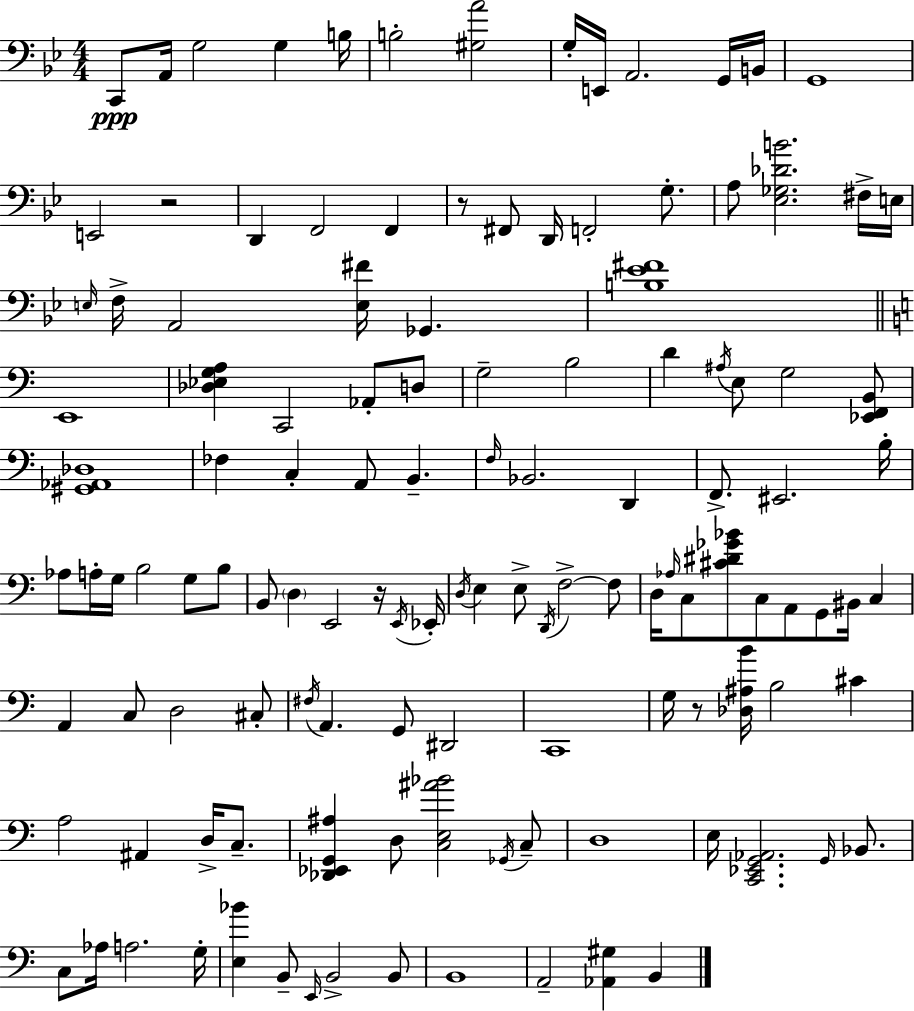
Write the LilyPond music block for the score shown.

{
  \clef bass
  \numericTimeSignature
  \time 4/4
  \key g \minor
  c,8\ppp a,16 g2 g4 b16 | b2-. <gis a'>2 | g16-. e,16 a,2. g,16 b,16 | g,1 | \break e,2 r2 | d,4 f,2 f,4 | r8 fis,8 d,16 f,2-. g8.-. | a8 <ees ges des' b'>2. fis16-> e16 | \break \grace { e16 } f16-> a,2 <e fis'>16 ges,4. | <b ees' fis'>1 | \bar "||" \break \key c \major e,1 | <des ees g a>4 c,2 aes,8-. d8 | g2-- b2 | d'4 \acciaccatura { ais16 } e8 g2 <ees, f, b,>8 | \break <gis, aes, des>1 | fes4 c4-. a,8 b,4.-- | \grace { f16 } bes,2. d,4 | f,8.-> eis,2. b16-. | \break aes8 a16-. g16 b2 g8 b8 | b,8 \parenthesize d4 e,2 r16 \acciaccatura { e,16 } ees,16-. | \acciaccatura { d16 } e4 e8-> \acciaccatura { d,16 } f2->~ f8 | d16 \grace { aes16 } c8 <cis' dis' ges' bes'>8 c8 a,8 g,8 bis,16 c4 | \break a,4 c8 d2 cis8-. | \acciaccatura { fis16 } a,4. g,8 dis,2 | c,1 | g16 r8 <des ais b'>16 b2 cis'4 | \break a2 ais,4 d16-> c8.-- | <des, ees, g, ais>4 d8 <c e ais' bes'>2 \acciaccatura { ges,16 } c8-- | d1 | e16 <c, ees, g, aes,>2. \grace { g,16 } bes,8. | \break c8 aes16 a2. g16-. | <e bes'>4 b,8-- \grace { e,16 } b,2-> b,8 | b,1 | a,2-- <aes, gis>4 b,4 | \break \bar "|."
}